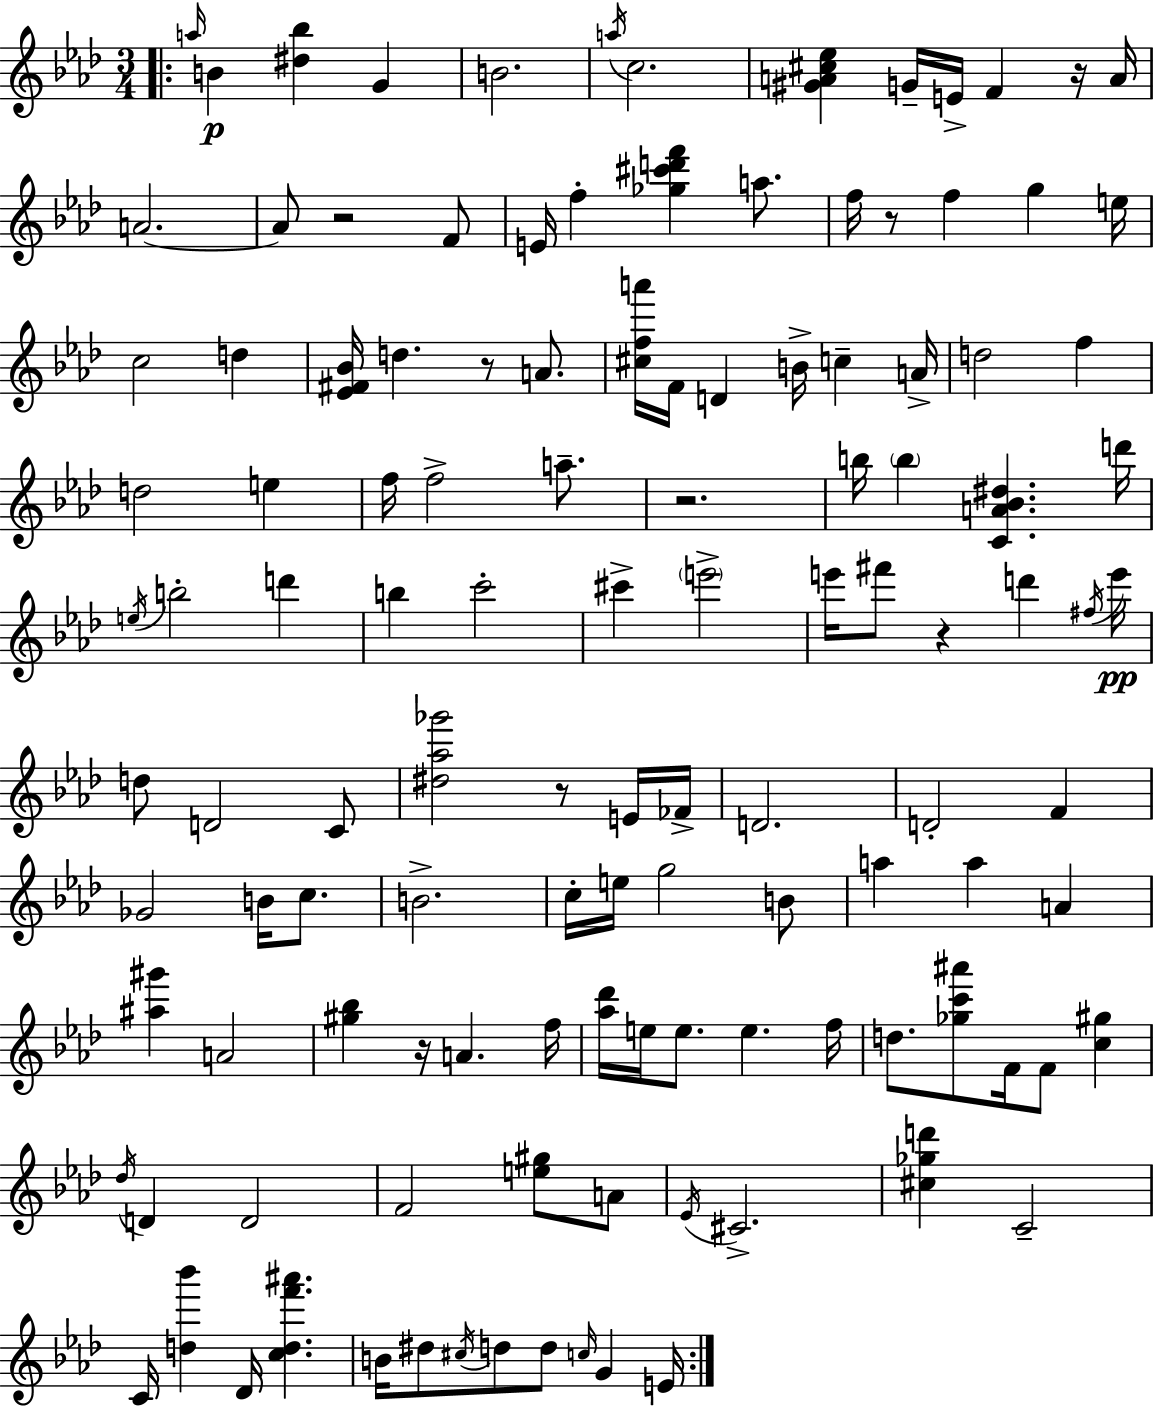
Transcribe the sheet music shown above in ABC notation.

X:1
T:
M:3/4
L:1/8
K:Fm
|: {=a/2} !p!=B2 [^d_b]2 G2 | =B6 | {/=a/2} c6 | [^G=A^ce]2 !tenuto!=G/2 !accent!=E/2 F2 z/2 =A/2 |
=A6- | =A z4 F | =E/2 .f2 [_g^c'=d'f']2 =a3/2 | f/2 z f2 g2 =e/2 |
c4 =d2 | [E^FB]/2 =d3 z =A3/2 | [^cf=a']/2 F/2 =D2 !accent!=B/2 !tenuto!=c2 !accent!=A/2 | =d4 f2 |
=d4 =e2 | f/2 !accent!f4 !tenuto!=a3/2 | z6 | =b/2 =b2 [C=A_B^d]3 =d'/2 |
{/=e/2} .=b4 =d'2 | =b2 .c'4 | !accent!^c'2 !accent!=e'4 | =e'/2 ^f' z2 =d'2 {/^f/2} !pp!=e'/2 |
=d =D4 C | [^da_g']4 z =E/2 !accent!_F/2 | =D6 | .=D4 F2 |
_G4 =B/2 c3/2 | !accent!=B6 | .c/2 =e/2 g4 =B | =a2 =a2 =A2 |
[^a^g']2 =A4 | [^gb]2 z/2 =A3 f/2 | [ad']/2 =e/2 =e3/2 =e3 f/2 | =d3/2 [_gc'^a'] F/2 F [c^g]2 |
{/d/2} =D2 =D4 | F4 [=e^g] =A | {/E/2} !accent!^C6 | [^c_g=d']2 !tenuto!=C4 |
C/2 [=db']2 _D/2 [c=df'^a']3 | =B/2 ^d {/^c/2} =d =d {=c/2} G2 =E/2 :|